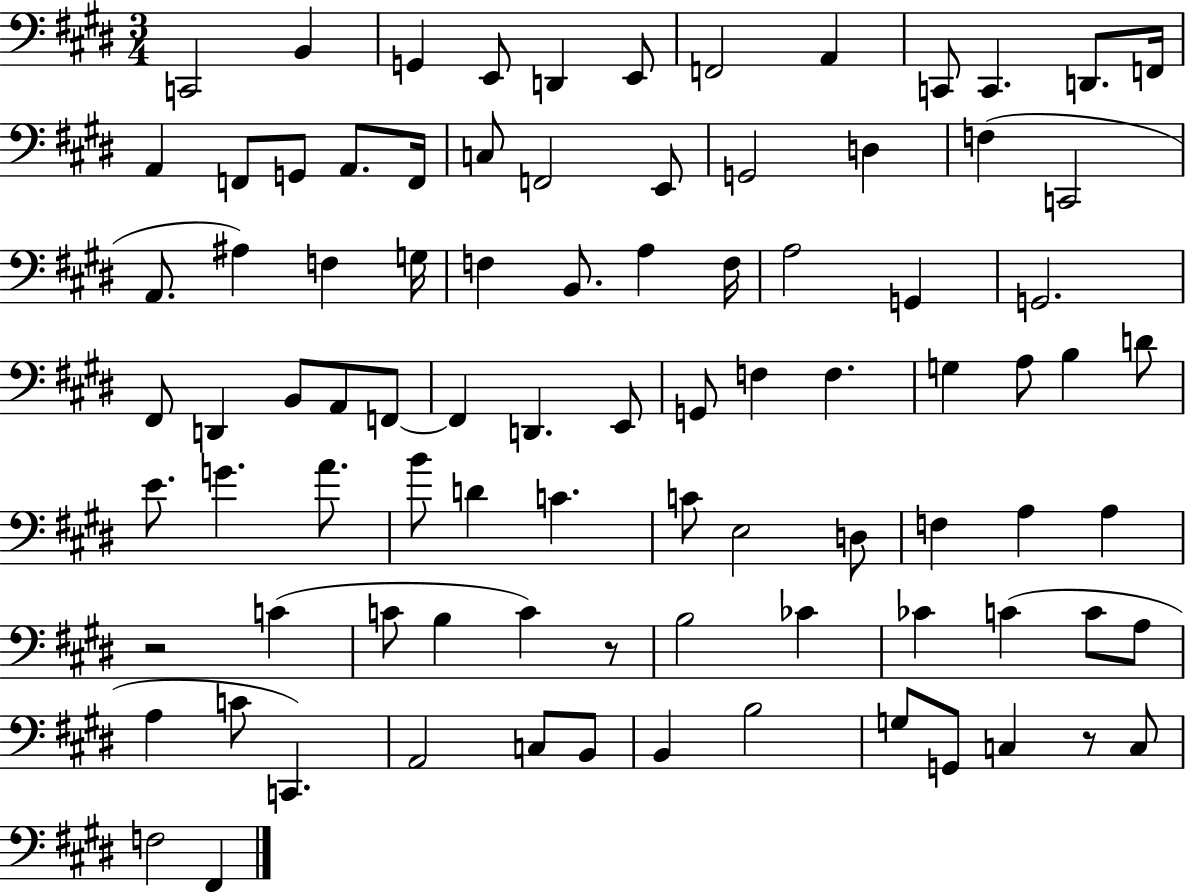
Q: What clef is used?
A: bass